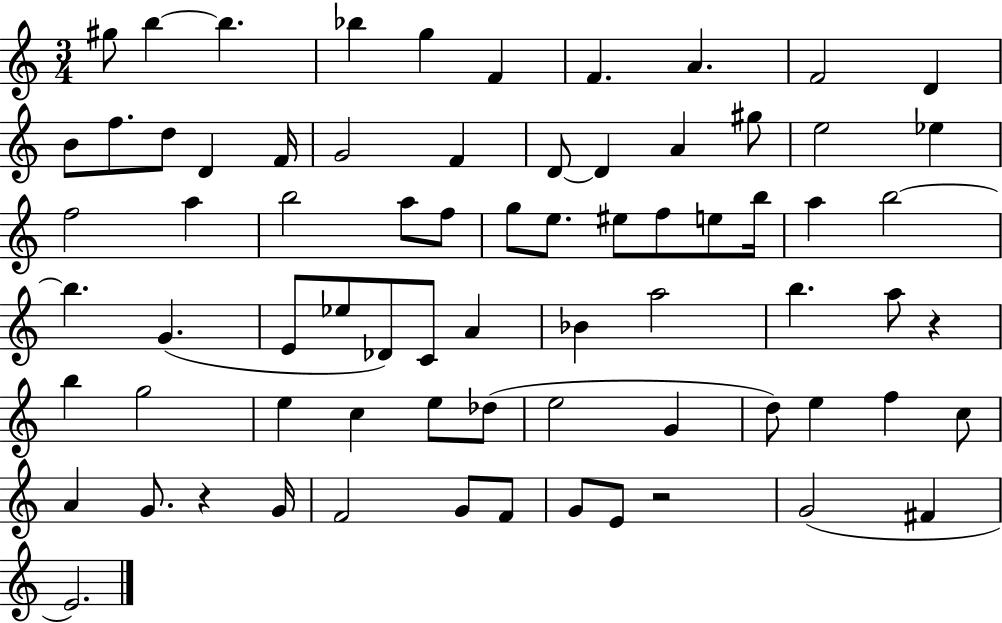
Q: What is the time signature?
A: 3/4